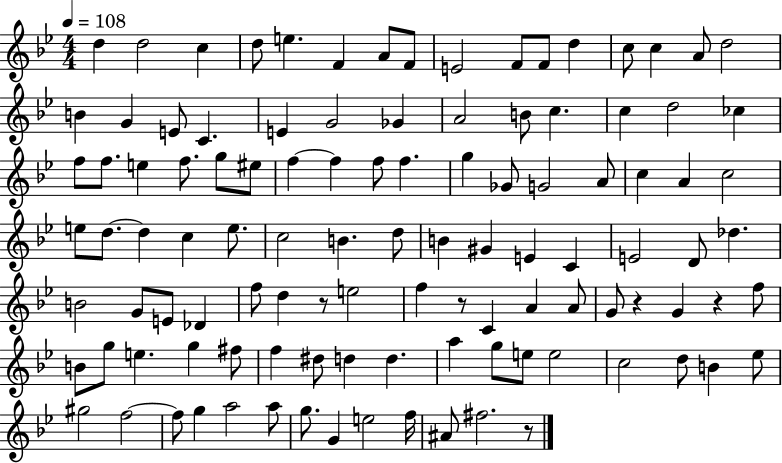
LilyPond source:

{
  \clef treble
  \numericTimeSignature
  \time 4/4
  \key bes \major
  \tempo 4 = 108
  d''4 d''2 c''4 | d''8 e''4. f'4 a'8 f'8 | e'2 f'8 f'8 d''4 | c''8 c''4 a'8 d''2 | \break b'4 g'4 e'8 c'4. | e'4 g'2 ges'4 | a'2 b'8 c''4. | c''4 d''2 ces''4 | \break f''8 f''8. e''4 f''8. g''8 eis''8 | f''4~ f''4 f''8 f''4. | g''4 ges'8 g'2 a'8 | c''4 a'4 c''2 | \break e''8 d''8.~ d''4 c''4 e''8. | c''2 b'4. d''8 | b'4 gis'4 e'4 c'4 | e'2 d'8 des''4. | \break b'2 g'8 e'8 des'4 | f''8 d''4 r8 e''2 | f''4 r8 c'4 a'4 a'8 | g'8 r4 g'4 r4 f''8 | \break b'8 g''8 e''4. g''4 fis''8 | f''4 dis''8 d''4 d''4. | a''4 g''8 e''8 e''2 | c''2 d''8 b'4 ees''8 | \break gis''2 f''2~ | f''8 g''4 a''2 a''8 | g''8. g'4 e''2 f''16 | ais'8 fis''2. r8 | \break \bar "|."
}